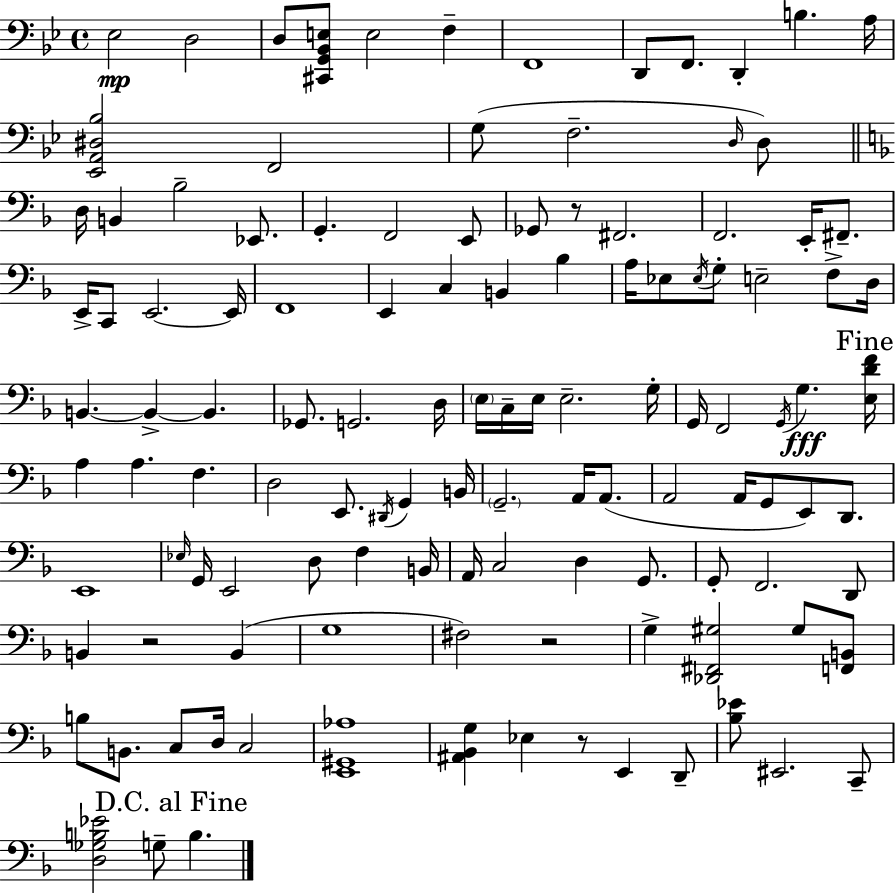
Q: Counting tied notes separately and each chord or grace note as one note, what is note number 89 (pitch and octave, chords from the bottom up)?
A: G2